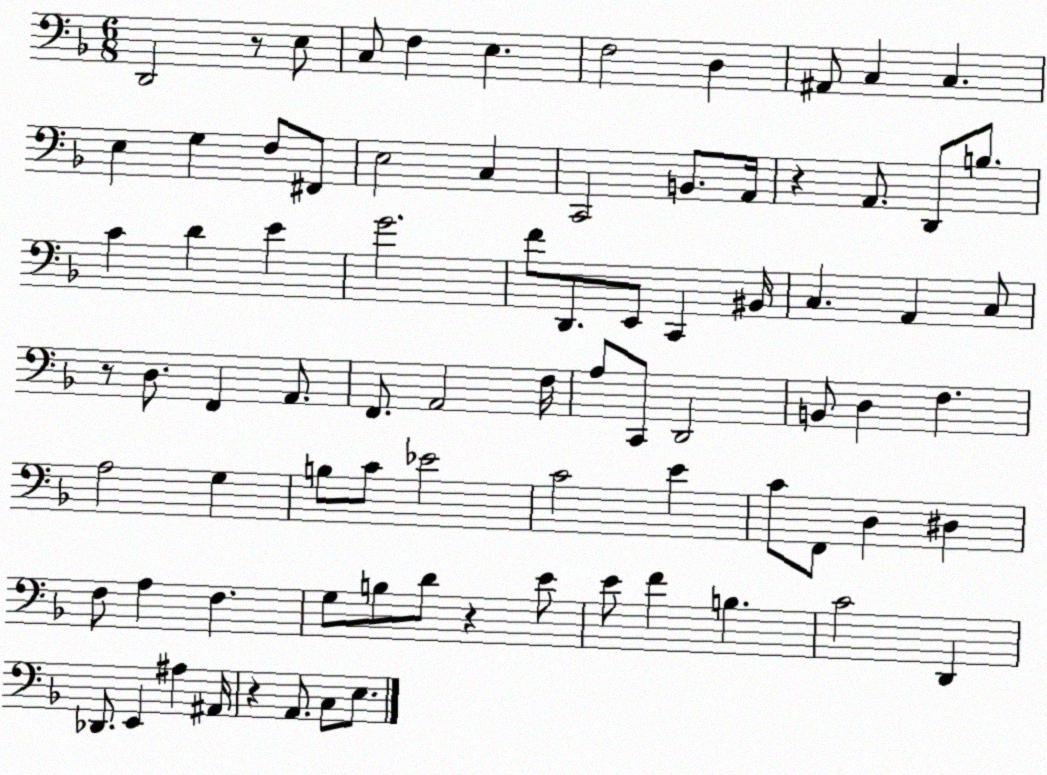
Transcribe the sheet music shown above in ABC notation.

X:1
T:
M:6/8
L:1/8
K:F clef=bass
D,,4 z E, | C, F,2 E,3 | F,4 D,2 | ^A,, C,2 C,3 |
E,2 G,2 F, ^F,, | E,4 C,2 | C,,4 =B,,3/2 A,,/2 | z2 A,,3/2 D,, =B,3/2 |
C2 D2 E2 | G6 | F D,,3/2 E,, C,,2 ^B,,/2 | C,3 A,,2 C, |
z D,3/2 F,,2 A,,3/2 | F,,3/2 A,,4 F,/2 | A, C,, D,,4 | =B,, D,2 F,3 |
A,4 G,2 | =B, C _E4 | C4 E2 | C F,, D,2 ^D,2 |
F, A,2 F,3 | G, =B, D z2 E | E F2 =B,3 | C4 D,,2 |
_D,,3/2 E,,2 ^A,2 ^A,,/2 | z2 A,,3/2 C, E,3/2 |]